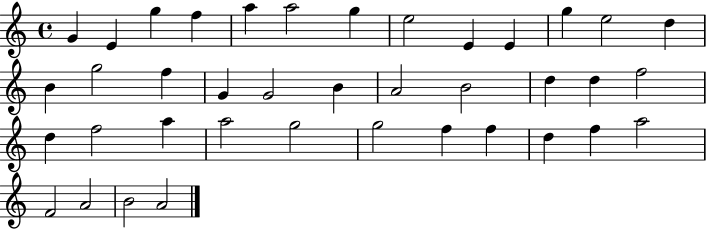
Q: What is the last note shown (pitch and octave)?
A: A4